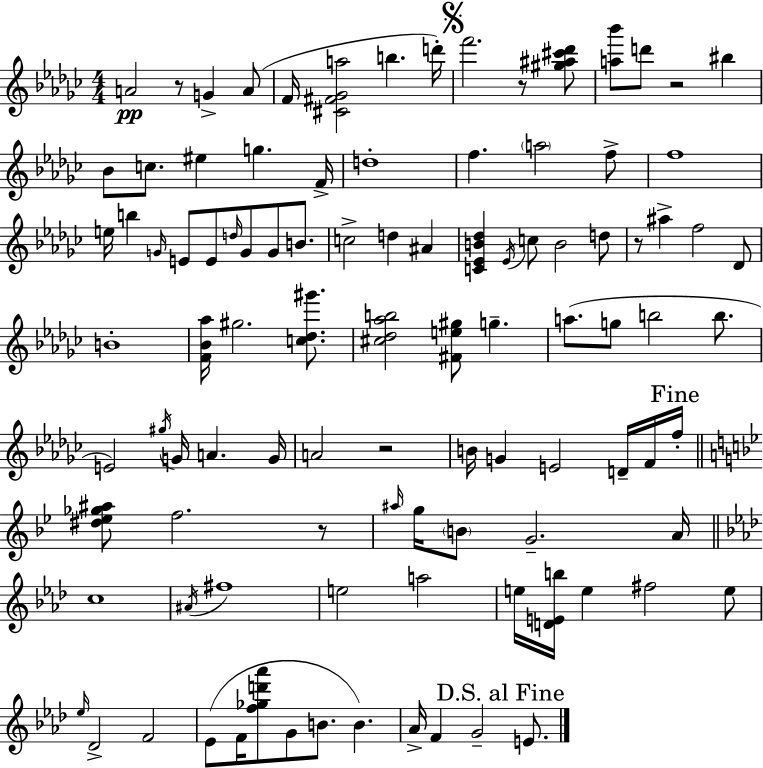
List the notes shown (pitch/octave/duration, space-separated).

A4/h R/e G4/q A4/e F4/s [C#4,F#4,Gb4,A5]/h B5/q. D6/s F6/h. R/e [G#5,A#5,C#6,Db6]/e [A5,Bb6]/e D6/e R/h B#5/q Bb4/e C5/e. E#5/q G5/q. F4/s D5/w F5/q. A5/h F5/e F5/w E5/s B5/q {G4/s} E4/e E4/e {D5/s} G4/e G4/e B4/e. C5/h D5/q A#4/q [C4,Eb4,B4,Db5]/q {Eb4/s} C5/e B4/h D5/e R/e A#5/q F5/h Db4/e B4/w [F4,Bb4,Ab5]/s G#5/h. [C5,Db5,G#6]/e. [C#5,Db5,Ab5,B5]/h [F#4,E5,G#5]/e G5/q. A5/e. G5/e B5/h B5/e. E4/h {G#5/s} G4/s A4/q. G4/s A4/h R/h B4/s G4/q E4/h D4/s F4/s F5/s [D#5,Eb5,Gb5,A#5]/e F5/h. R/e {A#5/s} G5/s B4/e G4/h. A4/s C5/w {A#4/s} F#5/w E5/h A5/h E5/s [D4,E4,B5]/s E5/q F#5/h E5/e {Eb5/s} Db4/h F4/h Eb4/e F4/s [F5,Gb5,D6,Ab6]/e G4/e B4/e. B4/q. Ab4/s F4/q G4/h E4/e.